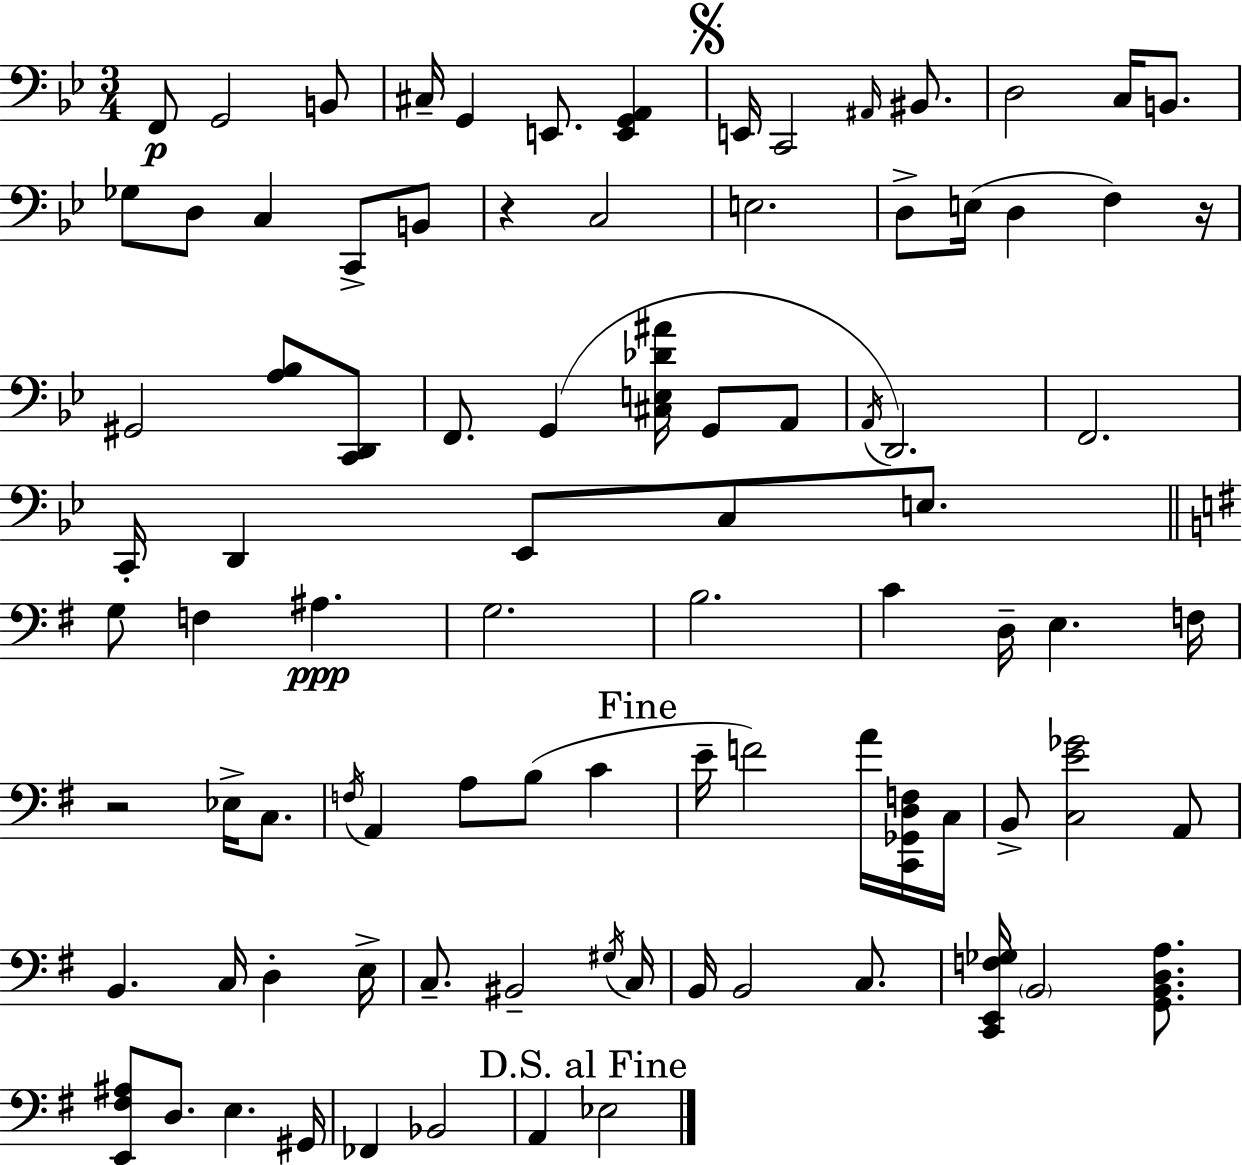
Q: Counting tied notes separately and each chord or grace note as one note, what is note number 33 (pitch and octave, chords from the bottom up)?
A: A2